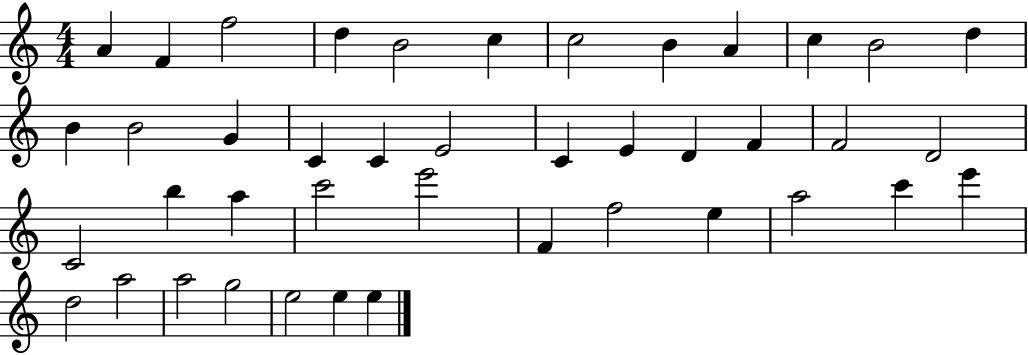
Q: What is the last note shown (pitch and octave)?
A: E5